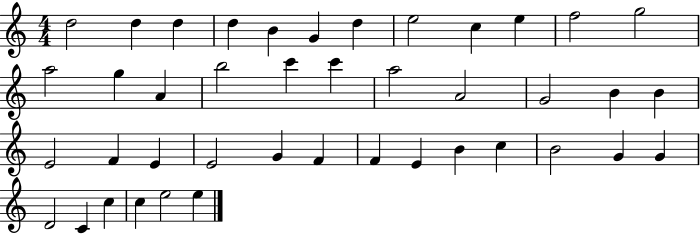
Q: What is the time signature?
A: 4/4